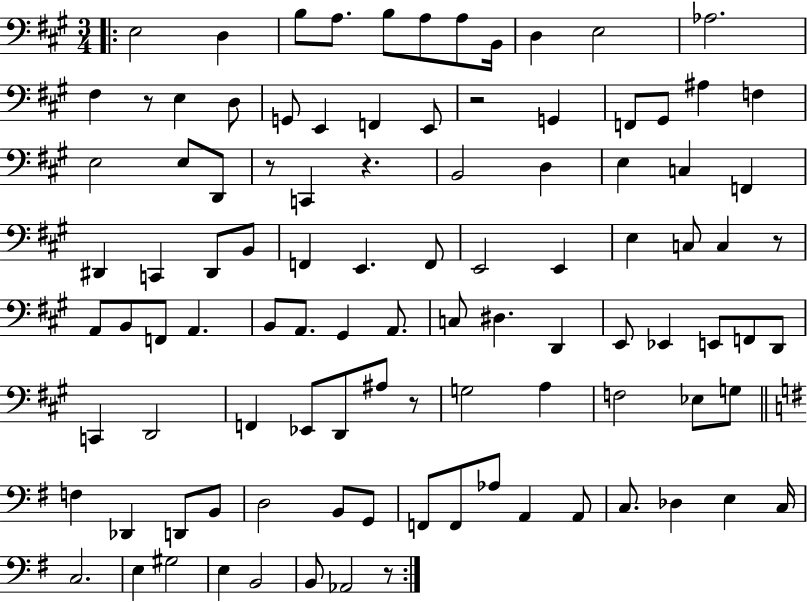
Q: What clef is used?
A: bass